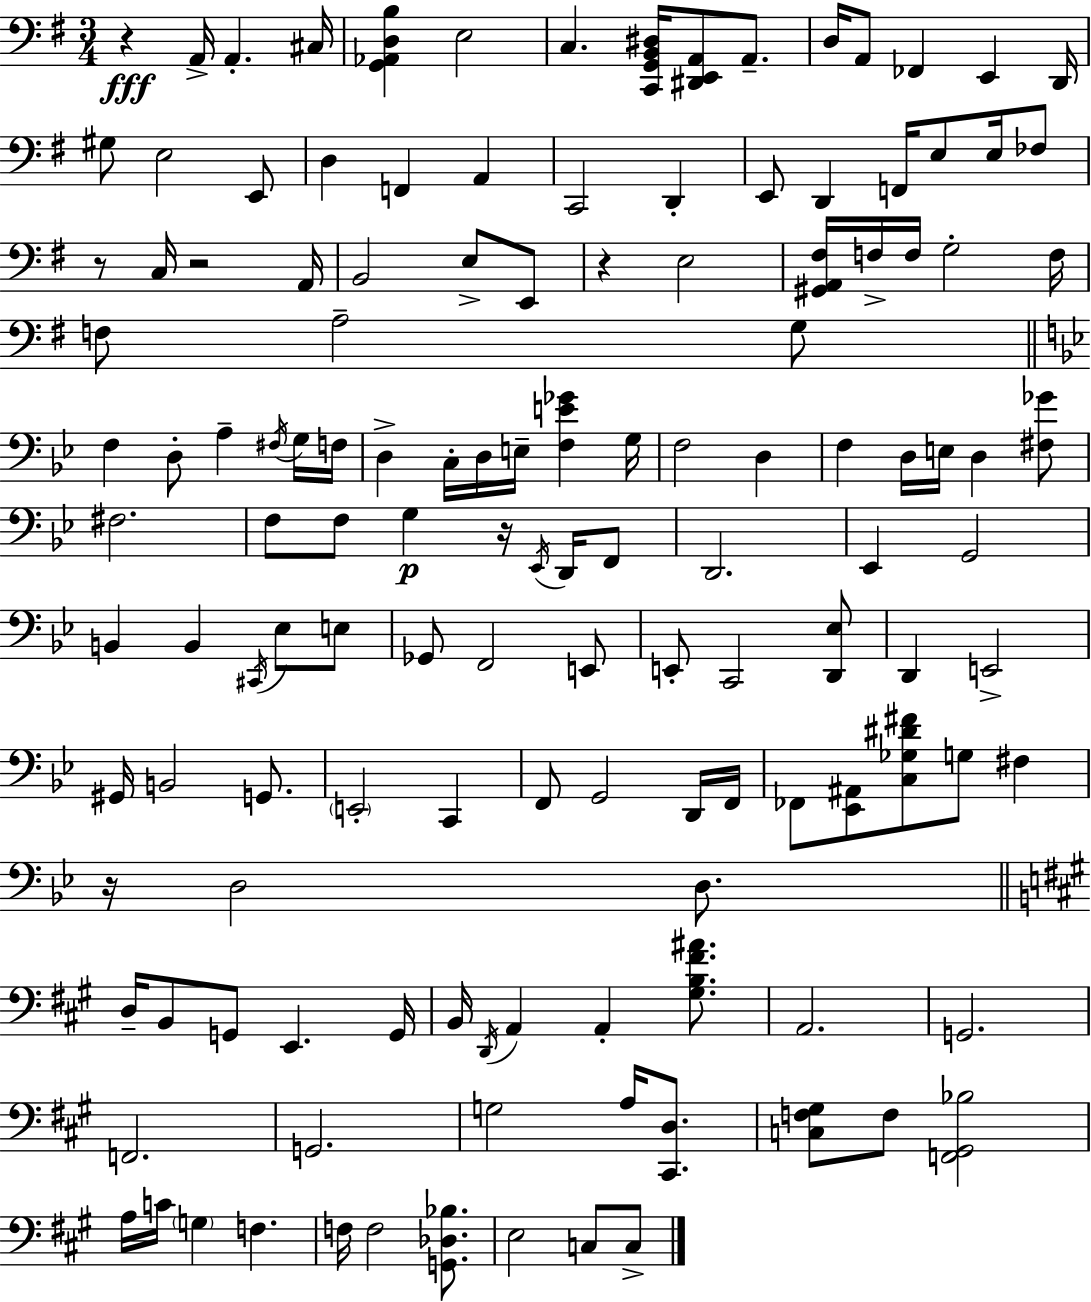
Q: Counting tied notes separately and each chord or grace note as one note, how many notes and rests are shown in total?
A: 136